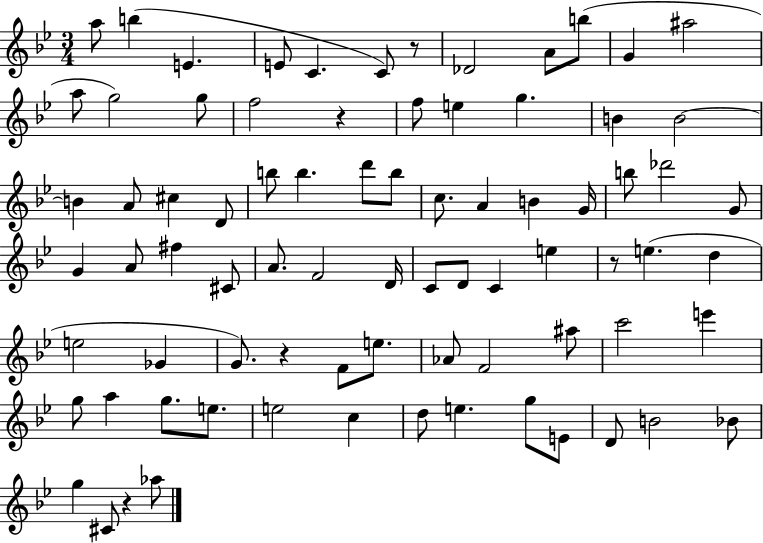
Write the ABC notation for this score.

X:1
T:
M:3/4
L:1/8
K:Bb
a (=b2 =E3 | =E C3 C) z | _D4 A (=b | G2 ^a4 |
a g4) g | f4 z2 | f =e2 g3 | =B2 =B4- |
=B2 A ^c2 D | =b =b3 d' =b | c3/2 A2 =B2 G/2 | =b _d'4 G |
G2 A ^f2 ^C | A3/2 F4 D/2 | C D C2 =e2 | z (=e3 d2 |
=e4 _G2 | G3/2) z2 F =e3/2 | _A F4 ^a | c'4 =e'2 |
g a2 g3/2 =e3/2 | =e4 c2 | d =e3 g =E | D =B4 _B |
g2 ^C z2 _a |]